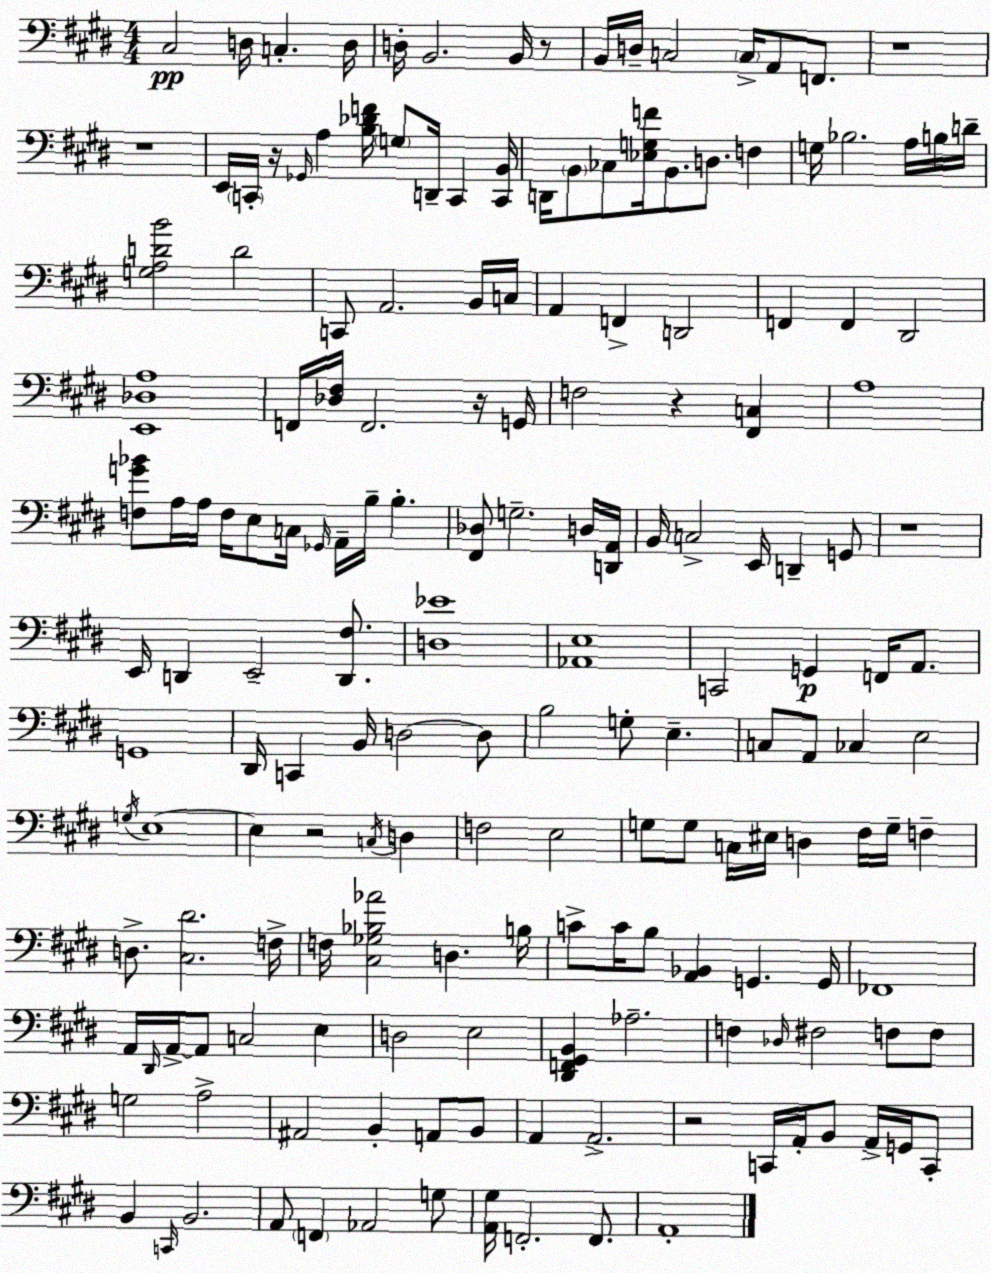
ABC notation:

X:1
T:
M:4/4
L:1/8
K:E clef=bass
!pp!C,4 =D,/2 .=C,3 =D,/2 | .=D,/2 B,,6 B,,/2 z | B,,/2 !tenuto!=D,/2 =C,4 !accent!=C,/2 A,, =F,,3/2 | z8 |
z8 | E,,/2 .=C,,/2 z/2 {_G,,/2} A,2 [B,_D=F]/2 =G, !tenuto!=D,,/2 =C,,2 [=C,,B,,]/2 | =D,,/2 B,, _C, [_E,=G,=F]/2 B,,3/2 =D,3/2 =F,2 | =G,/2 _B,6 A,/2 =B,/2 !tenuto!=D/2 |
[=G,A,=DB]4 =D4 | =C,, A,,6 B,,/2 =C,/2 | A,,2 !accent!=F,,2 =D,,4 | =F,,2 =F,,2 D,,4 |
[E,,_D,A,]8 | =F,,/2 [_D,^F,]/2 =F,,6 z/2 =G,,/2 | =F,4 z2 [^F,,=C,]2 | A,8 |
[=F,=G_B] A,/2 A,/2 =F,/2 E, =C,/2 {_G,,/2} !tenuto!A,,/2 !tenuto!=B,/2 .=B,3 | [F,,_D,] !tenuto!=G,6 =D,/2 [=D,,A,,]/2 | B,,/2 !accent!=C,4 E,,/2 !tenuto!=D,,2 =G,, | z8 |
E,,/2 =D,,2 !tenuto!E,,4 [=D,,F,]3/2 | [=D,_E]8 | [_A,,E,]8 | =C,,4 !p!=G,,2 =F,,/2 A,,3/2 |
=G,,8 | D,,/2 =C,,2 B,,/2 =D,4- =D, | B,4 .=G, !tenuto!E,3 | =C, A,, _C,2 E,4 |
{/=G,/2} E,8- | E,2 z4 {/=C,/2} =D,2 | =F,4 E,4 | =G, =G, =C,/2 ^E,/2 =D,2 F,/2 !tenuto!=G,/2 !tenuto!=F,2 |
!accent!=D,3/2 [C,^D]6 !accent!=F,/2 | =F,/2 [C,_G,_B,_A]4 =D,3 =B,/2 | !accent!=C =C/2 B, [A,,_B,,]2 =G,,3 =G,,/2 | _F,,8 |
A,,/2 {D,,/2} !accent!A,,/2- A,, =C,4 E,2 | =D,4 E,4 | [D,,=F,,G,,B,,]2 !tenuto!_A,6 | =F,2 {_D,/2} ^F,4 =F, =F, |
=G,4 !accent!A,4 | ^A,,4 .B,,2 =A,, B,, | A,,2 !accent!A,,6 | z4 =C,,/2 .A,,/2 B,, !accent!A,,/2 =G,,/2 .=C,, |
B,,2 {=C,,/2} B,,6 | A,, =F,,2 _A,,4 =G, | [A,,G,]/2 .=F,,6 =F,,3/2 | .A,,8 |]